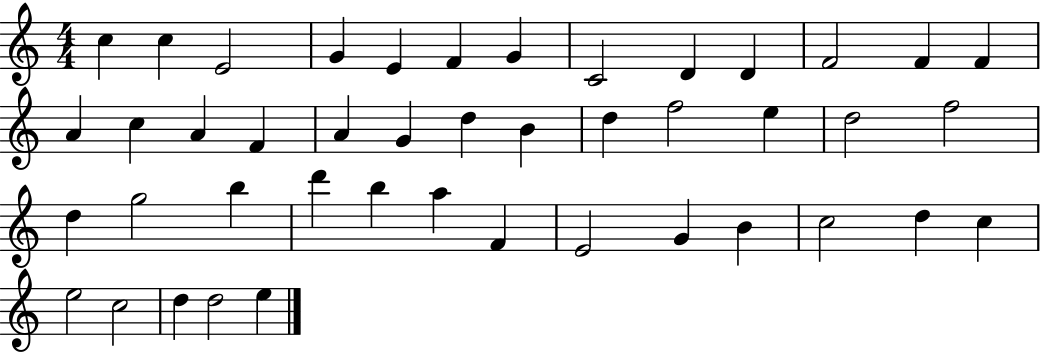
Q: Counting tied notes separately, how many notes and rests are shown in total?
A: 44